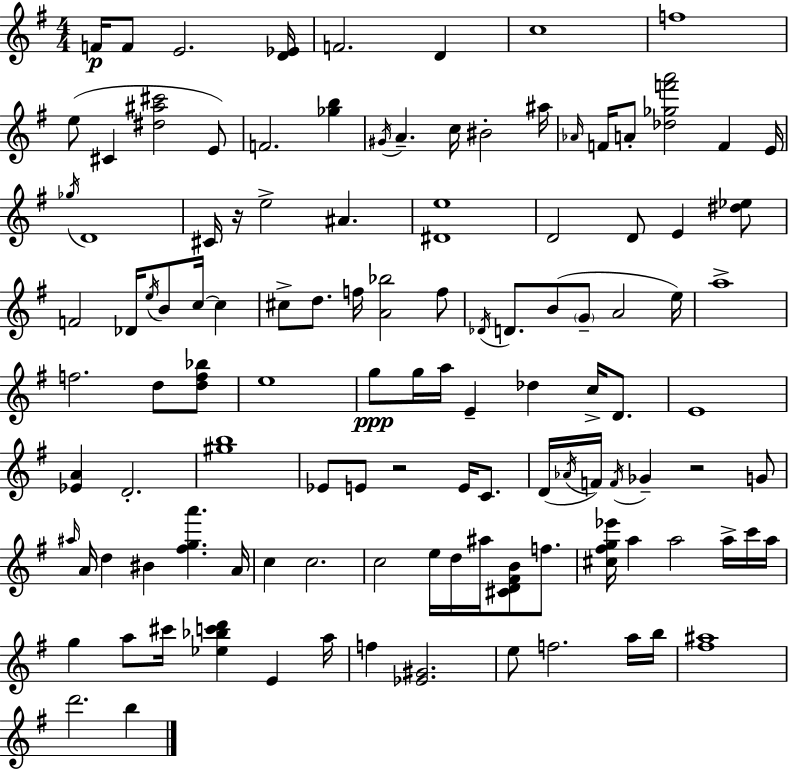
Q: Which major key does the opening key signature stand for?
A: G major